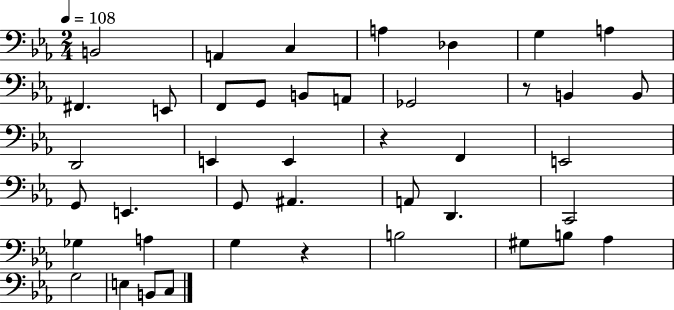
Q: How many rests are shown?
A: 3